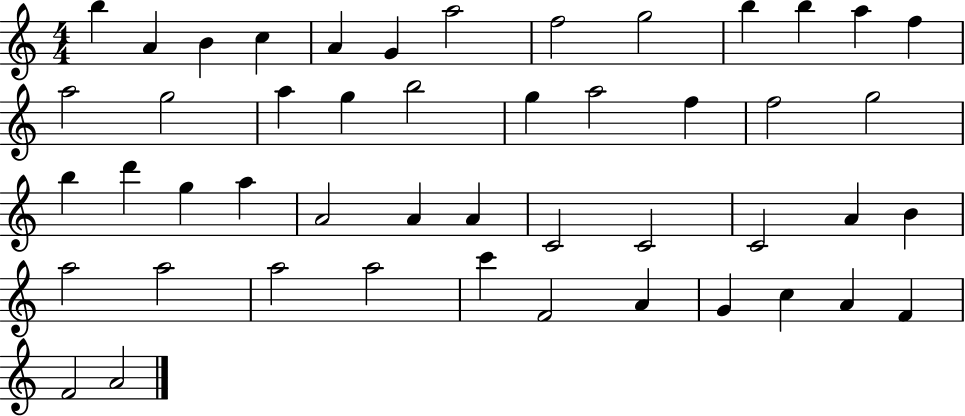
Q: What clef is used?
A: treble